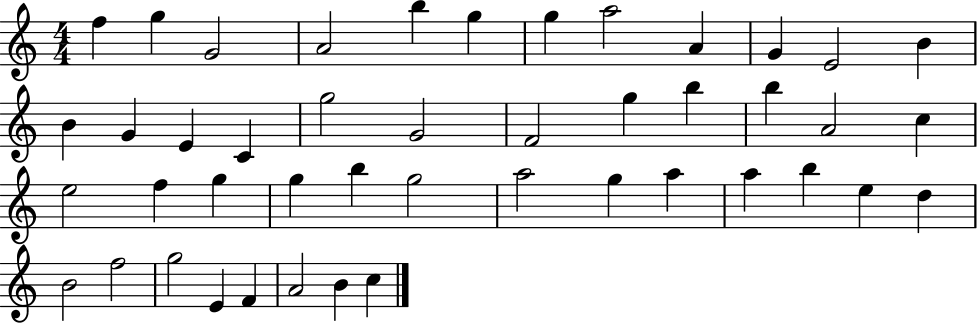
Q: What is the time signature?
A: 4/4